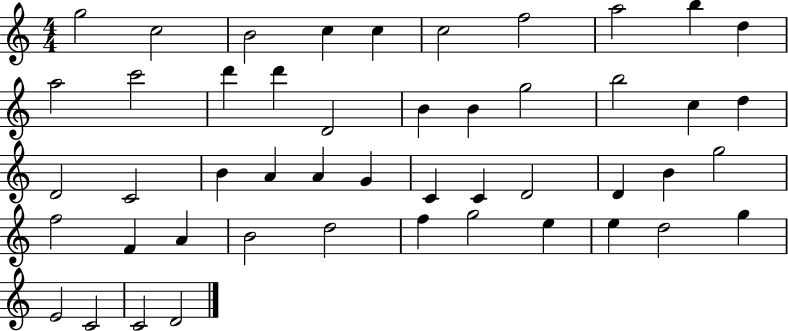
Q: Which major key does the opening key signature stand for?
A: C major